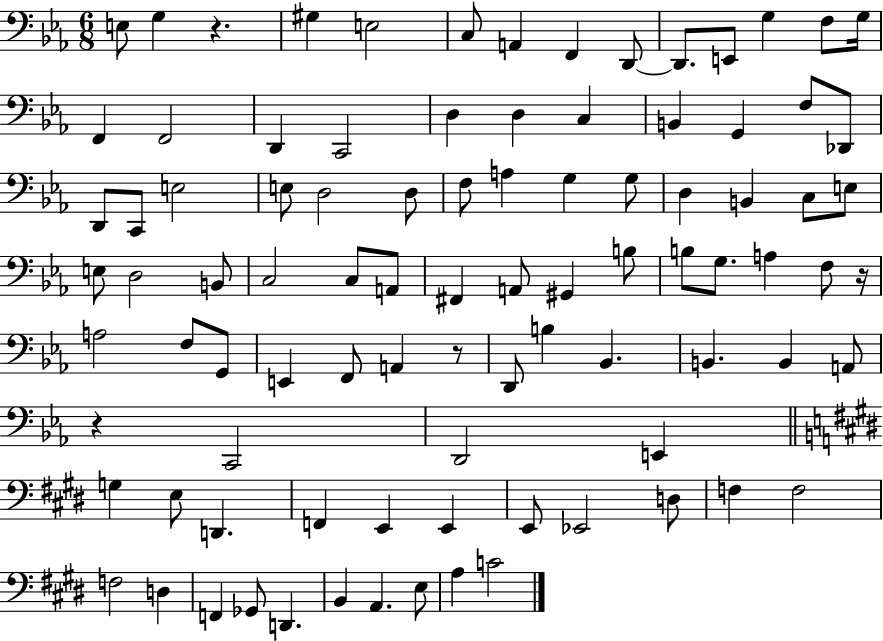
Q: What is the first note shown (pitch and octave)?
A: E3